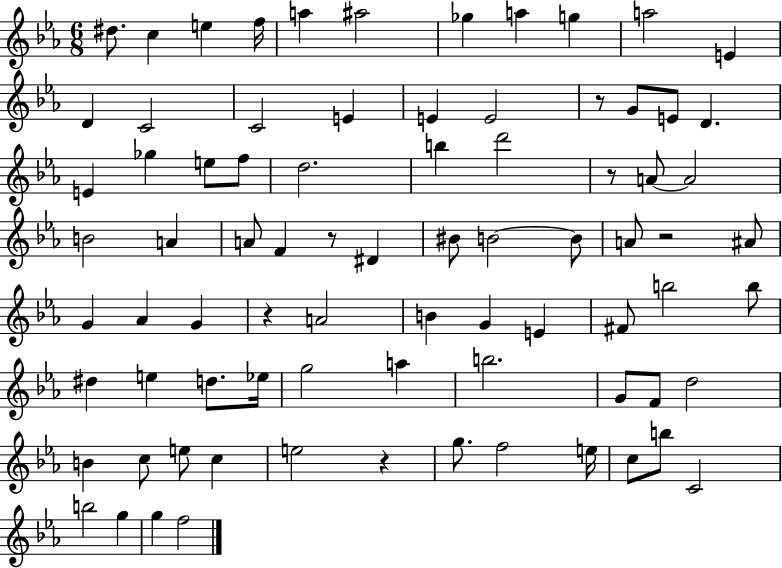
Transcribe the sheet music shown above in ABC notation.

X:1
T:
M:6/8
L:1/8
K:Eb
^d3/2 c2 =e2 f/2 | =a2 ^a4 | _g2 =a2 =g2 | =a4 =E2 |
D2 C4 | C4 =E2 | =E2 =E4 | z G =E D3 |
=E2 _g2 =e f | d6 | =b2 d'4 | z =A- =A4 |
=B4 =A2 | =A F2 z ^D2 | ^B =B4- =B | =A z4 ^A |
G2 A2 G2 | z2 =A4 | =B2 G2 =E2 | ^F =b4 =b |
^d2 =e2 =d3/2 _e/2 | g4 =a2 | =b6 | G F d4 |
=B2 c =e c2 | =e4 z2 | g3/2 f4 =e/2 | c =b C4 |
=b4 g2 | g2 f4 |]